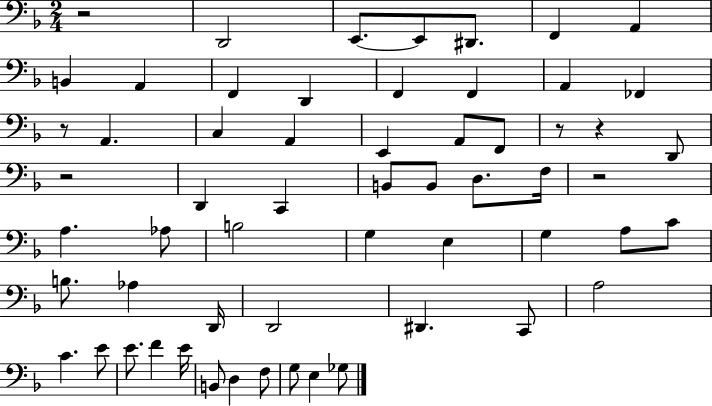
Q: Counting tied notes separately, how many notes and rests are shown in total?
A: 59